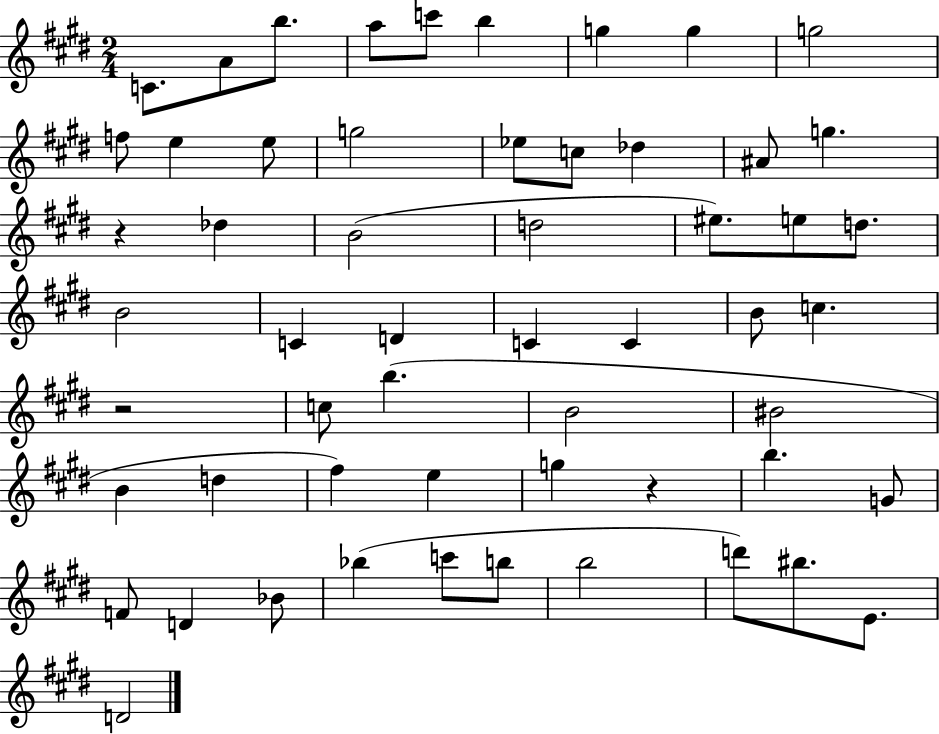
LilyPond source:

{
  \clef treble
  \numericTimeSignature
  \time 2/4
  \key e \major
  c'8. a'8 b''8. | a''8 c'''8 b''4 | g''4 g''4 | g''2 | \break f''8 e''4 e''8 | g''2 | ees''8 c''8 des''4 | ais'8 g''4. | \break r4 des''4 | b'2( | d''2 | eis''8.) e''8 d''8. | \break b'2 | c'4 d'4 | c'4 c'4 | b'8 c''4. | \break r2 | c''8 b''4.( | b'2 | bis'2 | \break b'4 d''4 | fis''4) e''4 | g''4 r4 | b''4. g'8 | \break f'8 d'4 bes'8 | bes''4( c'''8 b''8 | b''2 | d'''8) bis''8. e'8. | \break d'2 | \bar "|."
}